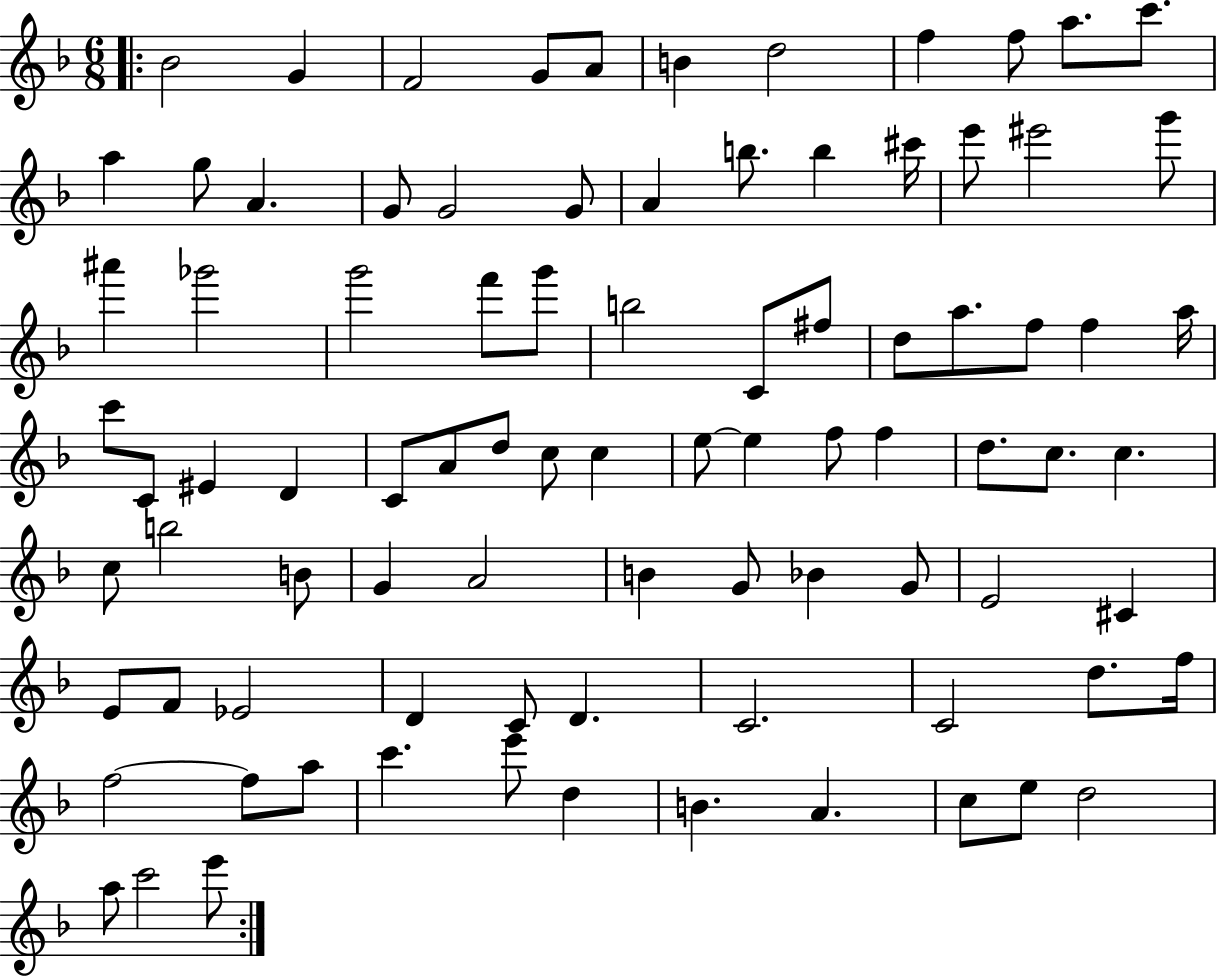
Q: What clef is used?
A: treble